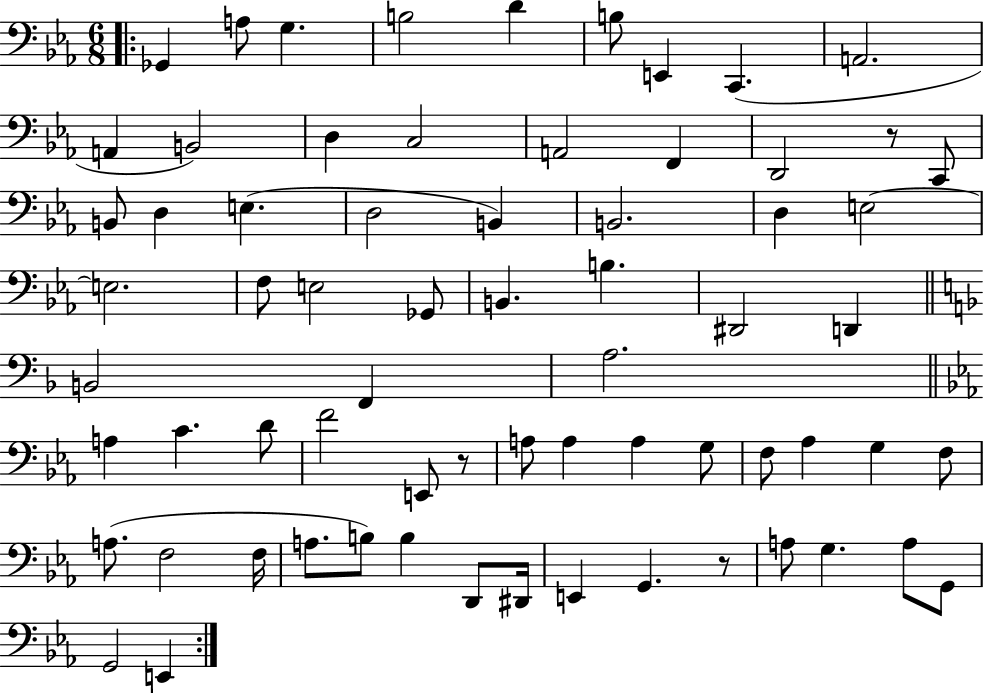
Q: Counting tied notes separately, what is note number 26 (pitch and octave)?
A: E3